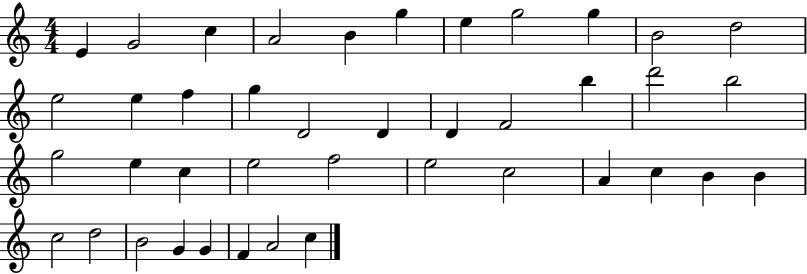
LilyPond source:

{
  \clef treble
  \numericTimeSignature
  \time 4/4
  \key c \major
  e'4 g'2 c''4 | a'2 b'4 g''4 | e''4 g''2 g''4 | b'2 d''2 | \break e''2 e''4 f''4 | g''4 d'2 d'4 | d'4 f'2 b''4 | d'''2 b''2 | \break g''2 e''4 c''4 | e''2 f''2 | e''2 c''2 | a'4 c''4 b'4 b'4 | \break c''2 d''2 | b'2 g'4 g'4 | f'4 a'2 c''4 | \bar "|."
}